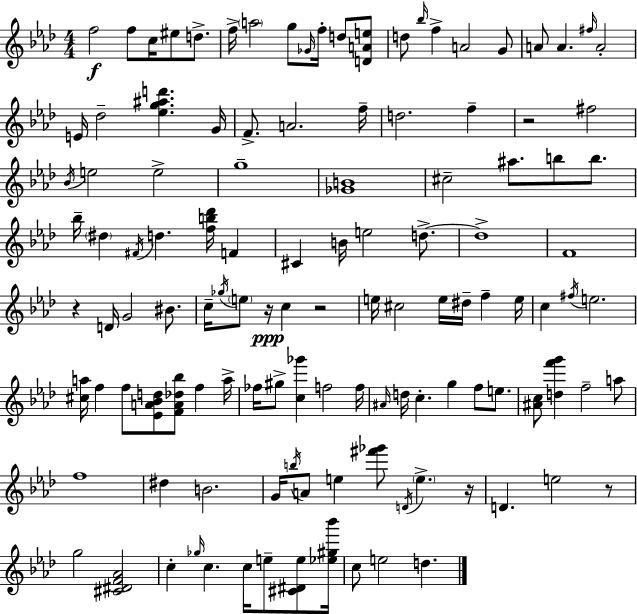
F5/h F5/e C5/s E#5/e D5/e. F5/s A5/h G5/e {Gb4/s} F5/s D5/e [D4,A4,E5]/e D5/e {Bb5/s} F5/q A4/h G4/e A4/e A4/q. {F#5/s} A4/h E4/s Db5/h [Eb5,G5,A#5,D6]/q. G4/s F4/e. A4/h. F5/s D5/h. F5/q R/h F#5/h {Bb4/s} E5/h E5/h G5/w [Gb4,B4]/w C#5/h A#5/e. B5/e B5/e. Bb5/s D#5/q {F#4/s} D5/q. [F5,B5,Db6]/s F4/q C#4/q B4/s E5/h D5/e. D5/w F4/w R/q D4/s G4/h B#4/e. C5/s {Gb5/s} E5/e R/s C5/q R/h E5/s C#5/h E5/s D#5/s F5/q E5/s C5/q {F#5/s} E5/h. [C#5,A5]/s F5/q F5/e [Eb4,A4,Bb4,D5]/e [F4,A4,Db5,Bb5]/e F5/q A5/s Fb5/s G#5/e [C5,Gb6]/q F5/h F5/s {A#4/s} D5/s C5/q. G5/q F5/e E5/e. [A#4,C5]/e [D5,F6,G6]/q F5/h A5/e F5/w D#5/q B4/h. G4/s {B5/s} A4/e E5/q [F#6,Gb6]/e {D4/s} E5/q. R/s D4/q. E5/h R/e G5/h [C#4,D#4,F4,Ab4]/h C5/q {Gb5/s} C5/q. C5/s E5/e [C#4,D#4,E5]/e [Eb5,G#5,Bb6]/s C5/e E5/h D5/q.